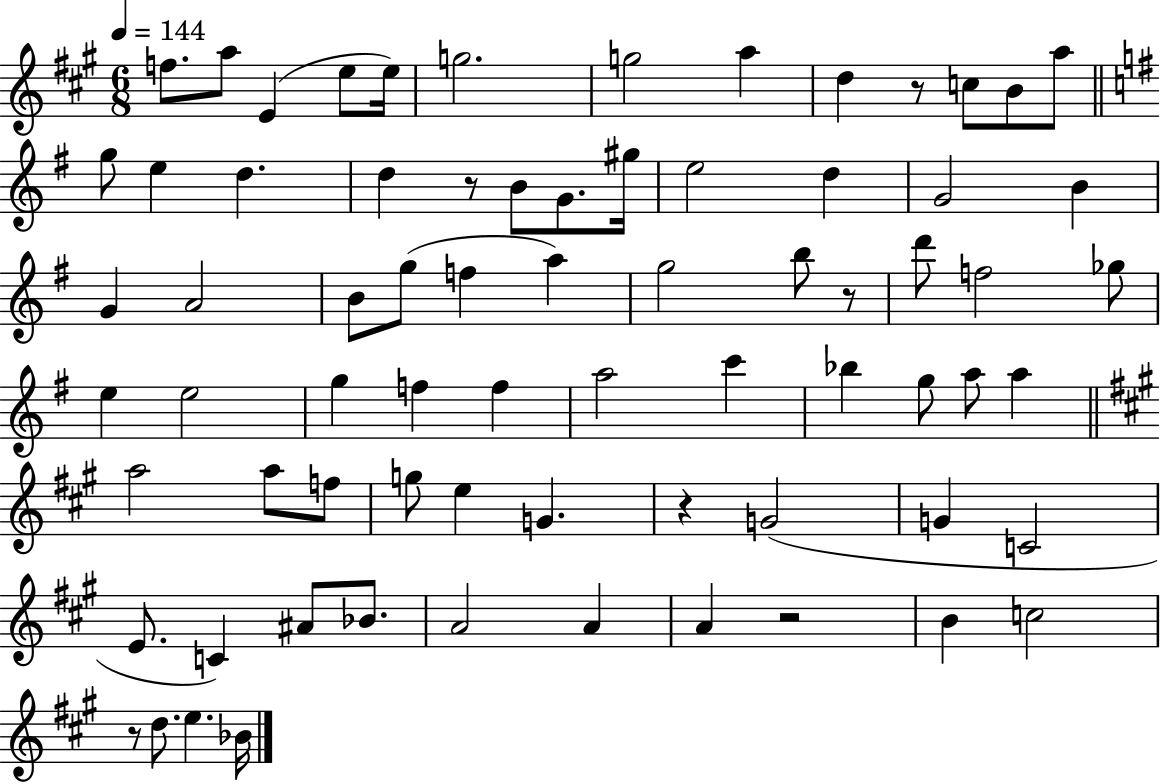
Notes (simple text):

F5/e. A5/e E4/q E5/e E5/s G5/h. G5/h A5/q D5/q R/e C5/e B4/e A5/e G5/e E5/q D5/q. D5/q R/e B4/e G4/e. G#5/s E5/h D5/q G4/h B4/q G4/q A4/h B4/e G5/e F5/q A5/q G5/h B5/e R/e D6/e F5/h Gb5/e E5/q E5/h G5/q F5/q F5/q A5/h C6/q Bb5/q G5/e A5/e A5/q A5/h A5/e F5/e G5/e E5/q G4/q. R/q G4/h G4/q C4/h E4/e. C4/q A#4/e Bb4/e. A4/h A4/q A4/q R/h B4/q C5/h R/e D5/e. E5/q. Bb4/s